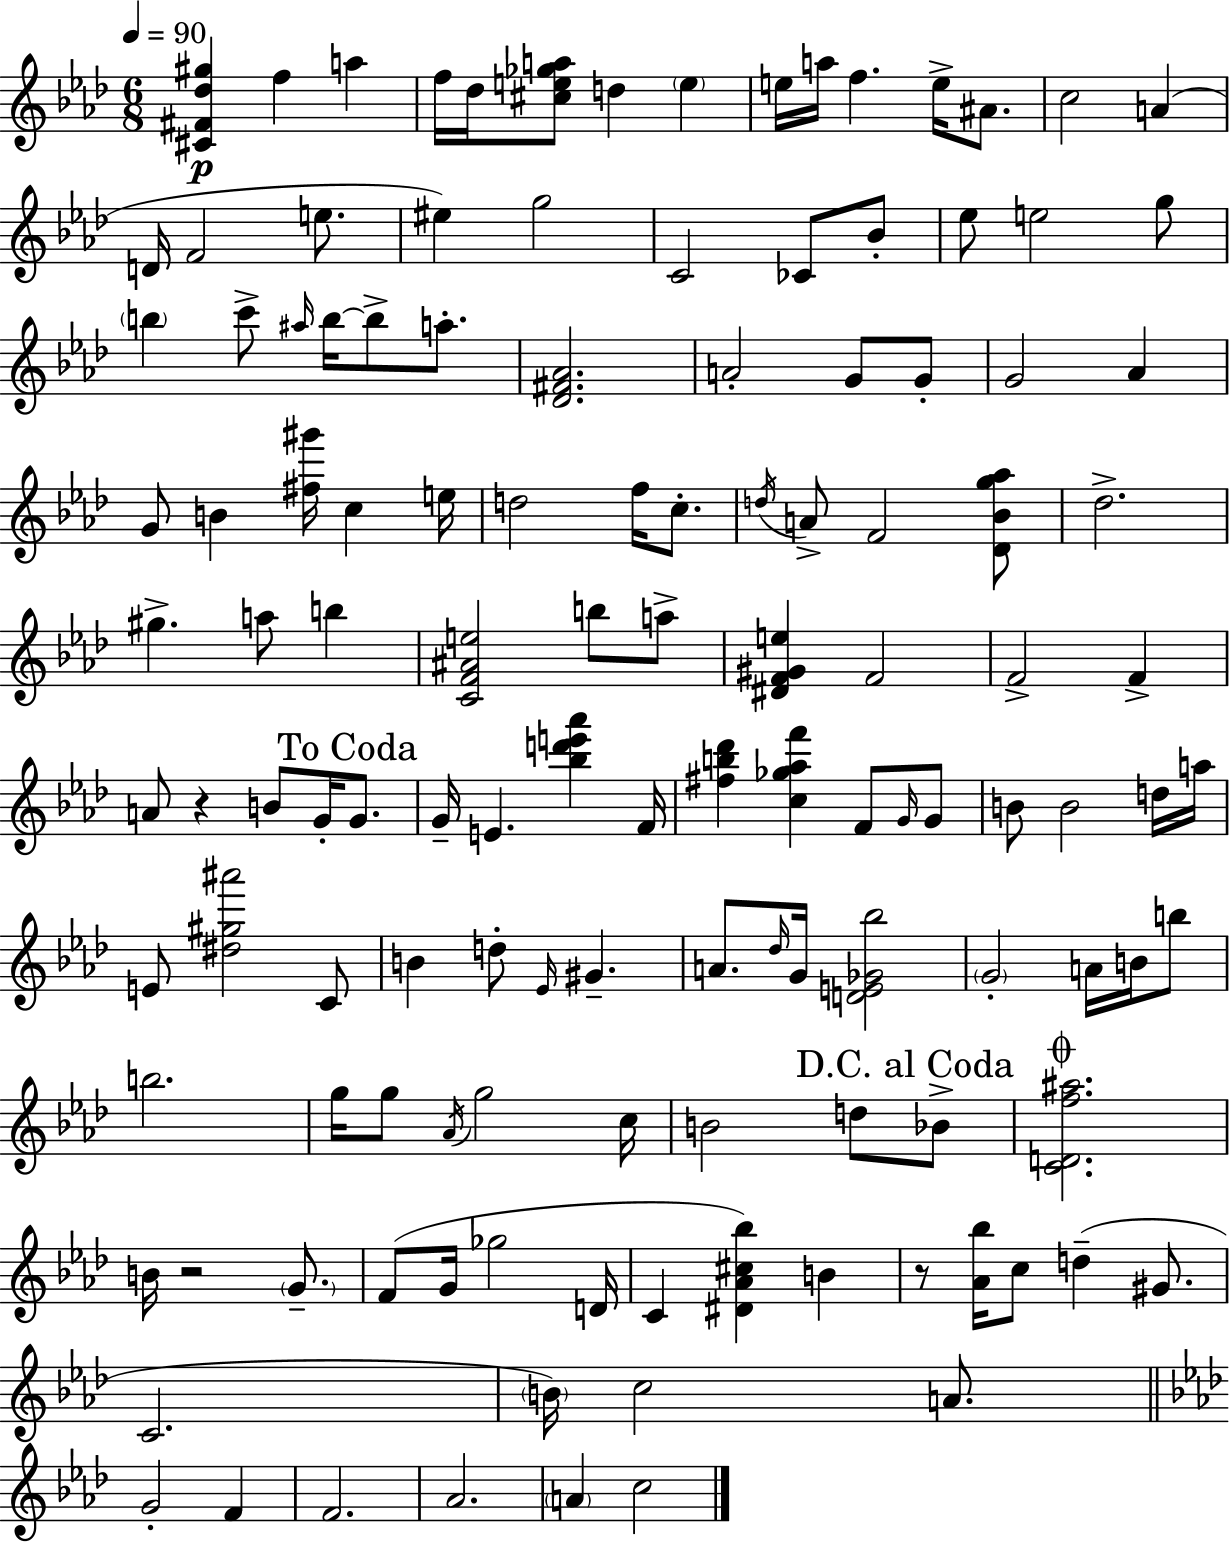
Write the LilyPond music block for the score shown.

{
  \clef treble
  \numericTimeSignature
  \time 6/8
  \key f \minor
  \tempo 4 = 90
  <cis' fis' des'' gis''>4\p f''4 a''4 | f''16 des''16 <cis'' e'' ges'' a''>8 d''4 \parenthesize e''4 | e''16 a''16 f''4. e''16-> ais'8. | c''2 a'4( | \break d'16 f'2 e''8. | eis''4) g''2 | c'2 ces'8 bes'8-. | ees''8 e''2 g''8 | \break \parenthesize b''4 c'''8-> \grace { ais''16 } b''16~ b''8-> a''8.-. | <des' fis' aes'>2. | a'2-. g'8 g'8-. | g'2 aes'4 | \break g'8 b'4 <fis'' gis'''>16 c''4 e''16 | d''2 f''16 c''8.-. | \acciaccatura { d''16 } a'8-> f'2 <des' bes' g'' aes''>8 | des''2.-> | \break gis''4.-> a''8 b''4 | <c' f' ais' e''>2 b''8 a''8-> | <dis' f' gis' e''>4 f'2 | f'2-> f'4-> | \break a'8 r4 b'8 g'16-. g'8. | \once \override Score.RehearsalMark.break-visibility = #begin-of-line-invisible \once \override Score.RehearsalMark.self-alignment-X = #RIGHT \mark "To Coda" g'16-- e'4. <bes'' d''' e''' aes'''>4 f'16 | <fis'' b'' des'''>4 <c'' ges'' aes'' f'''>4 f'8 \grace { g'16 } g'8 | b'8 b'2 d''16 a''16 | \break e'8 <dis'' gis'' ais'''>2 c'8 | b'4 d''8-. \grace { ees'16 } gis'4.-- | a'8. \grace { des''16 } g'16 <d' e' ges' bes''>2 | \parenthesize g'2-. a'16 b'16 b''8 | \break b''2. | g''16 g''8 \acciaccatura { aes'16 } g''2 c''16 | b'2 d''8 bes'8-> | \once \override Score.RehearsalMark.break-visibility = #begin-of-line-invisible \once \override Score.RehearsalMark.self-alignment-X = #RIGHT \mark "D.C. al Coda" <>^\markup { \musicglyph "scripts.coda" } <c' d' f'' ais''>2. | \break b'16 r2 \parenthesize g'8.-- | f'8( g'16 ges''2 d'16 | c'4 <dis' aes' cis'' bes''>4) b'4 | r8 <aes' bes''>16 c''8 d''4--( gis'8. | \break c'2. | \parenthesize b'16) c''2 a'8. | \bar "||" \break \key aes \major g'2-. f'4 | f'2. | aes'2. | \parenthesize a'4 c''2 | \break \bar "|."
}